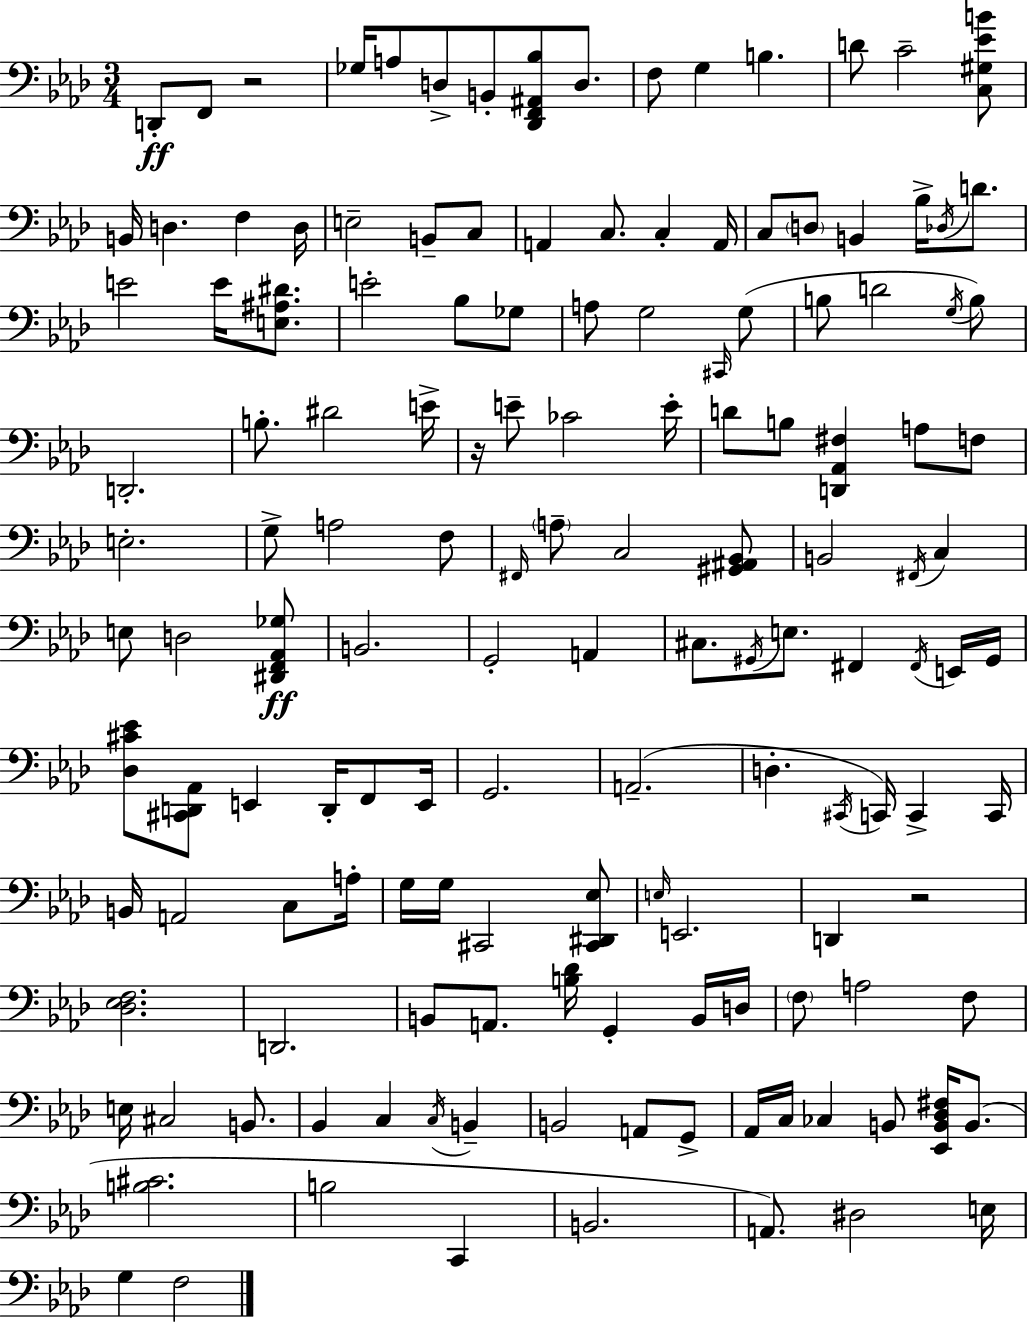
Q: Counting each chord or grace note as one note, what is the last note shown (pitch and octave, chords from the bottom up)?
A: F3